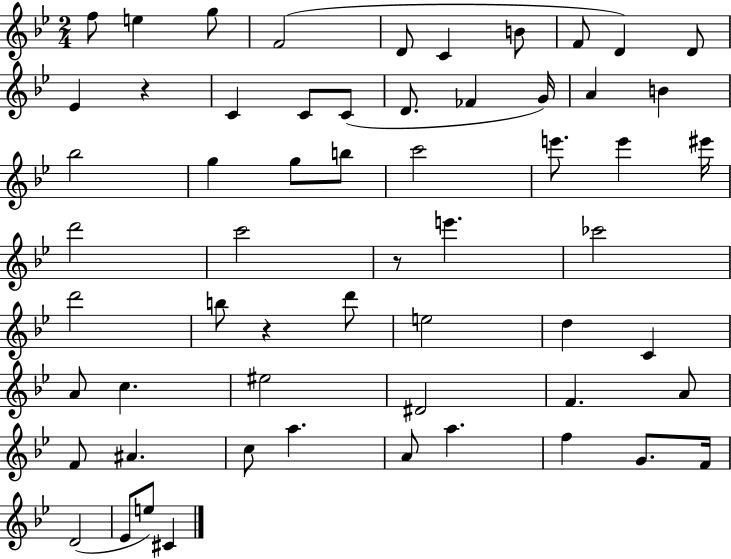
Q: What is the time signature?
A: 2/4